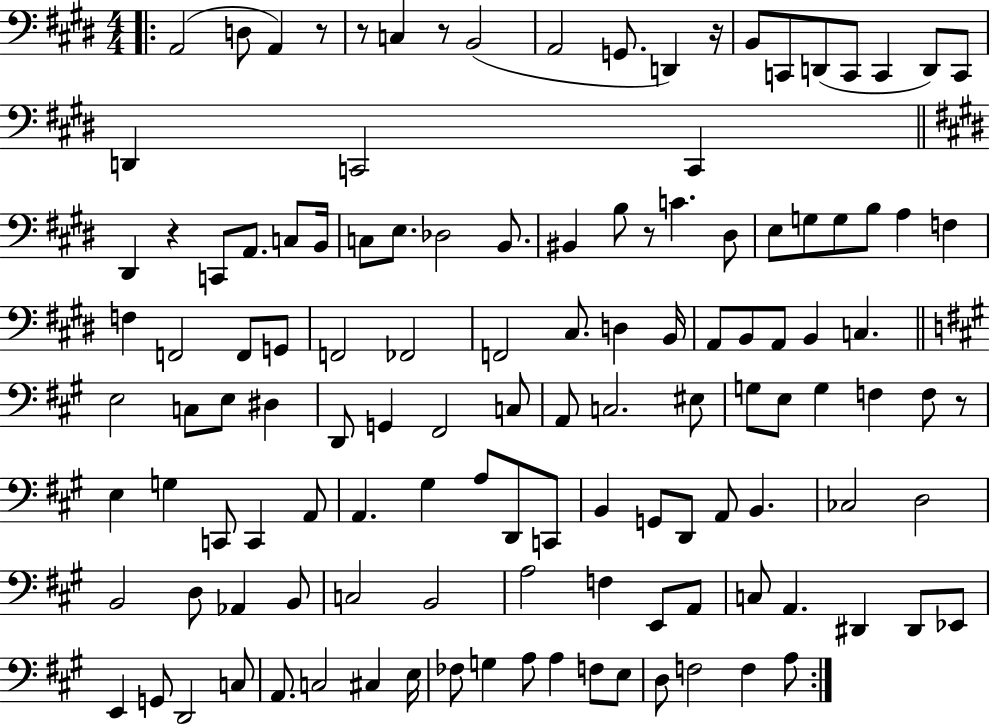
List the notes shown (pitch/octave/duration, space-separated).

A2/h D3/e A2/q R/e R/e C3/q R/e B2/h A2/h G2/e. D2/q R/s B2/e C2/e D2/e C2/e C2/q D2/e C2/e D2/q C2/h C2/q D#2/q R/q C2/e A2/e. C3/e B2/s C3/e E3/e. Db3/h B2/e. B#2/q B3/e R/e C4/q. D#3/e E3/e G3/e G3/e B3/e A3/q F3/q F3/q F2/h F2/e G2/e F2/h Fb2/h F2/h C#3/e. D3/q B2/s A2/e B2/e A2/e B2/q C3/q. E3/h C3/e E3/e D#3/q D2/e G2/q F#2/h C3/e A2/e C3/h. E#3/e G3/e E3/e G3/q F3/q F3/e R/e E3/q G3/q C2/e C2/q A2/e A2/q. G#3/q A3/e D2/e C2/e B2/q G2/e D2/e A2/e B2/q. Cb3/h D3/h B2/h D3/e Ab2/q B2/e C3/h B2/h A3/h F3/q E2/e A2/e C3/e A2/q. D#2/q D#2/e Eb2/e E2/q G2/e D2/h C3/e A2/e. C3/h C#3/q E3/s Fb3/e G3/q A3/e A3/q F3/e E3/e D3/e F3/h F3/q A3/e